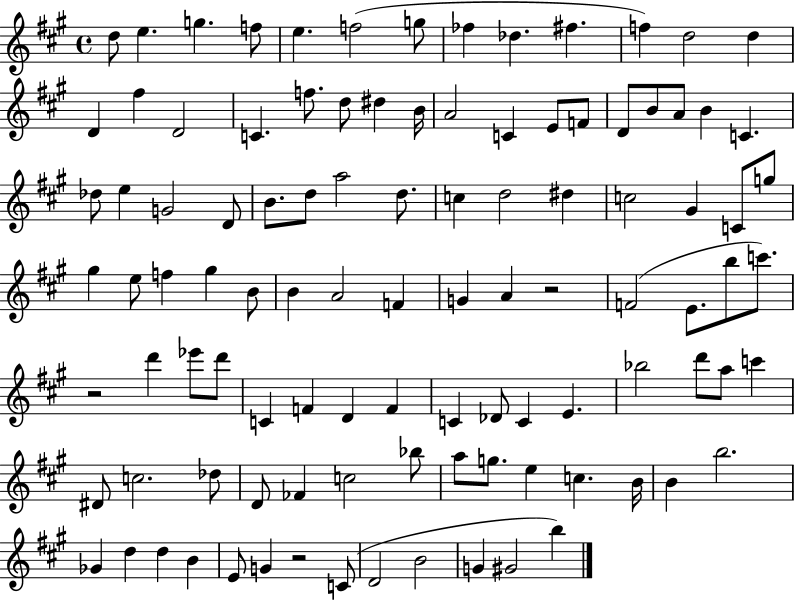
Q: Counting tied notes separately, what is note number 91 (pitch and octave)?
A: D5